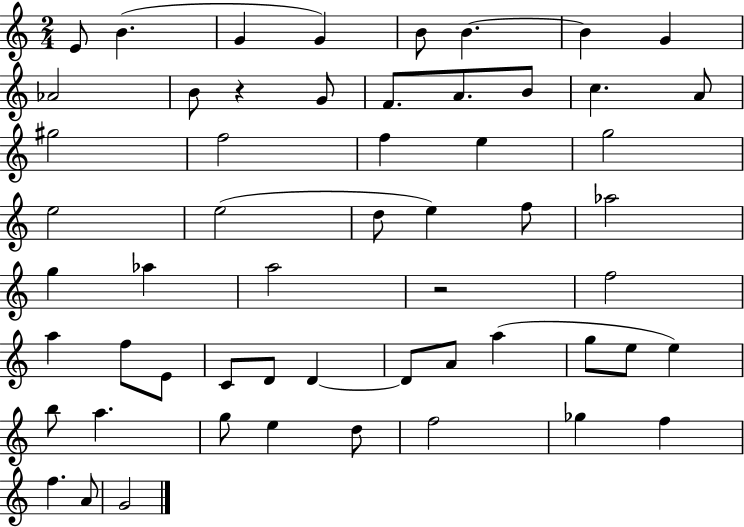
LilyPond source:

{
  \clef treble
  \numericTimeSignature
  \time 2/4
  \key c \major
  e'8 b'4.( | g'4 g'4) | b'8 b'4.~ | b'4 g'4 | \break aes'2 | b'8 r4 g'8 | f'8. a'8. b'8 | c''4. a'8 | \break gis''2 | f''2 | f''4 e''4 | g''2 | \break e''2 | e''2( | d''8 e''4) f''8 | aes''2 | \break g''4 aes''4 | a''2 | r2 | f''2 | \break a''4 f''8 e'8 | c'8 d'8 d'4~ | d'8 a'8 a''4( | g''8 e''8 e''4) | \break b''8 a''4. | g''8 e''4 d''8 | f''2 | ges''4 f''4 | \break f''4. a'8 | g'2 | \bar "|."
}